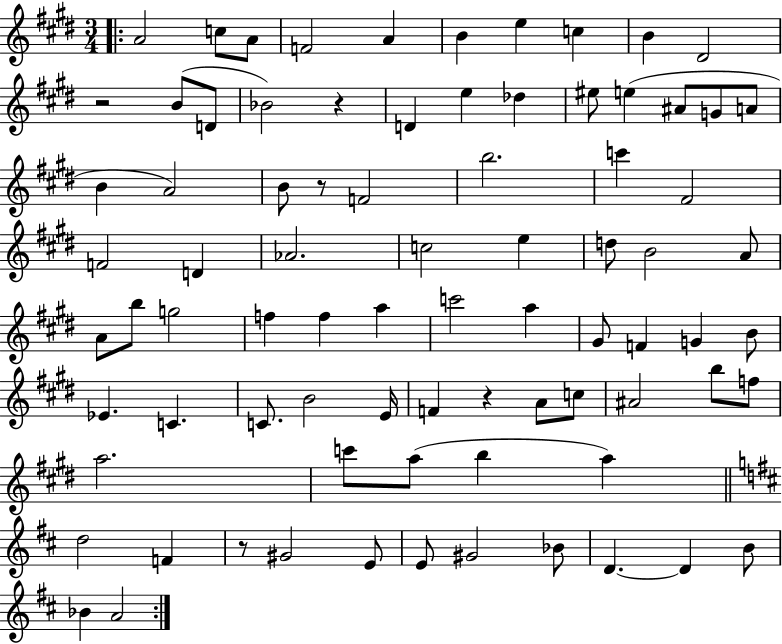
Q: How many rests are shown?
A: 5